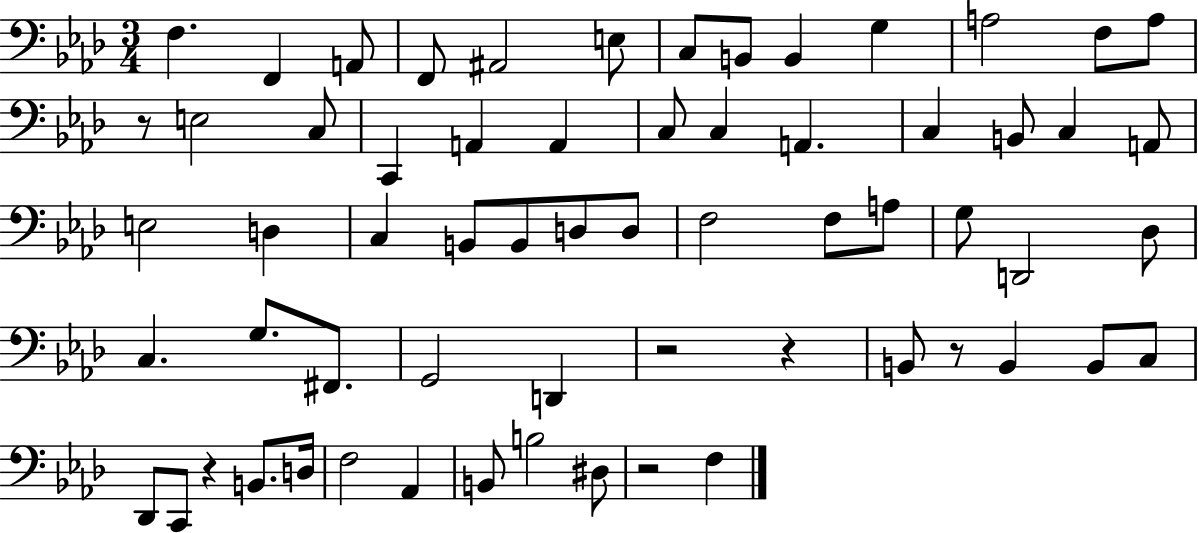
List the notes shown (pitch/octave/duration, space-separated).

F3/q. F2/q A2/e F2/e A#2/h E3/e C3/e B2/e B2/q G3/q A3/h F3/e A3/e R/e E3/h C3/e C2/q A2/q A2/q C3/e C3/q A2/q. C3/q B2/e C3/q A2/e E3/h D3/q C3/q B2/e B2/e D3/e D3/e F3/h F3/e A3/e G3/e D2/h Db3/e C3/q. G3/e. F#2/e. G2/h D2/q R/h R/q B2/e R/e B2/q B2/e C3/e Db2/e C2/e R/q B2/e. D3/s F3/h Ab2/q B2/e B3/h D#3/e R/h F3/q